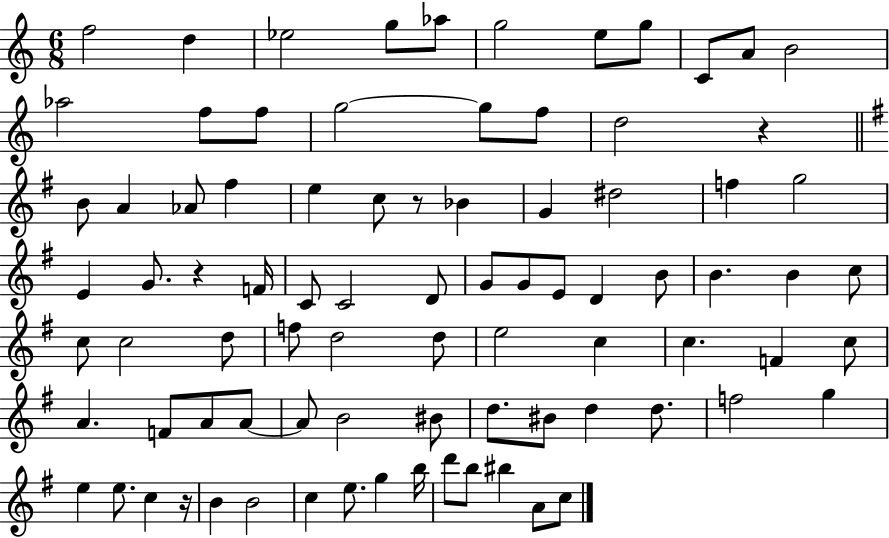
X:1
T:
M:6/8
L:1/8
K:C
f4 d2 | _e4 g _a | g4 e g | C A B4 |
_a4 f f | g4- g f | d4 z2 ||
K:G
B A2 _A f2 | e2 c z _B2 | G2 ^d4 | =f2 g4 |
E2 G3/2 z2 =F/2 | C C4 D | G G E D2 B | B3 B2 c |
c c4 d | =f d4 d | e4 c2 | c3 =F2 c |
A3 =F A A- | A B4 ^B | d3/2 ^B d2 d3/2 | =f4 g2 |
e2 e3/2 c2 z/2 | B2 B4 | c2 e3/2 g2 b/2 | d' b ^b2 A c |]